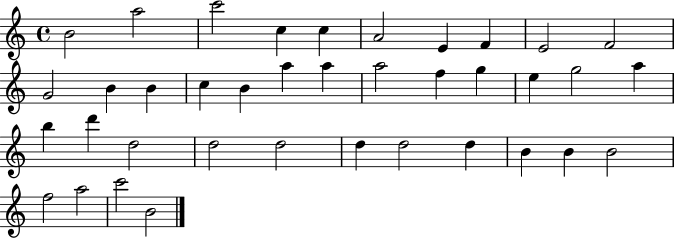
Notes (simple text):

B4/h A5/h C6/h C5/q C5/q A4/h E4/q F4/q E4/h F4/h G4/h B4/q B4/q C5/q B4/q A5/q A5/q A5/h F5/q G5/q E5/q G5/h A5/q B5/q D6/q D5/h D5/h D5/h D5/q D5/h D5/q B4/q B4/q B4/h F5/h A5/h C6/h B4/h